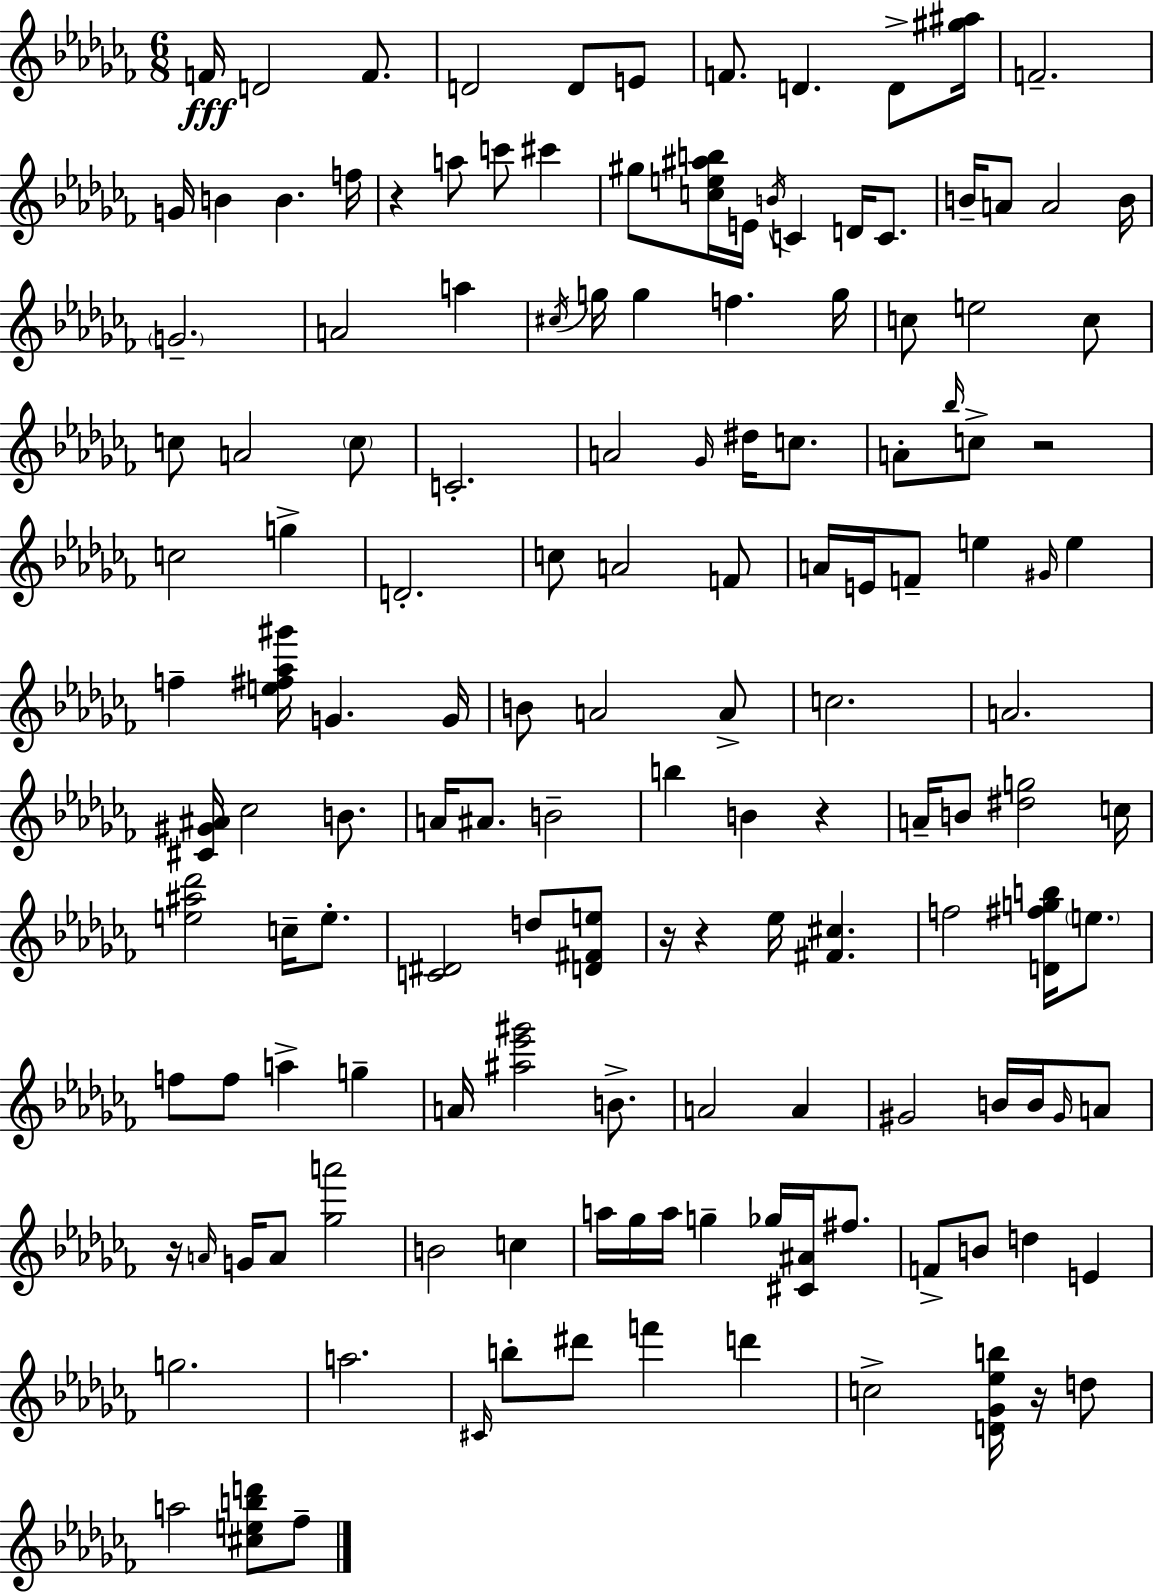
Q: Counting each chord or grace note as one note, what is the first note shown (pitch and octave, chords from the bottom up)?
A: F4